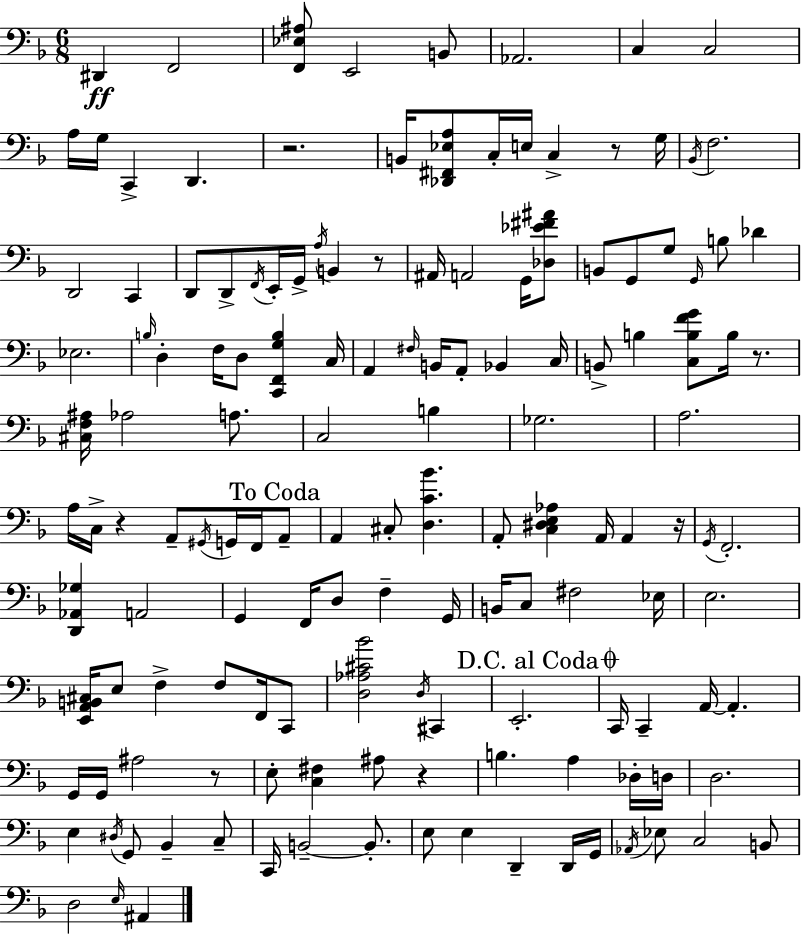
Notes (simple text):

D#2/q F2/h [F2,Eb3,A#3]/e E2/h B2/e Ab2/h. C3/q C3/h A3/s G3/s C2/q D2/q. R/h. B2/s [Db2,F#2,Eb3,A3]/e C3/s E3/s C3/q R/e G3/s {Bb2/s} F3/h. D2/h C2/q D2/e D2/e {F2/s} E2/s G2/s {A3/s} B2/q R/e A#2/s A2/h G2/s [Db3,Eb4,F#4,A#4]/e B2/e G2/e G3/e {G2/s} B3/e Db4/q Eb3/h. {B3/s} D3/q F3/s D3/e [C2,F2,G3,B3]/q C3/s A2/q {F#3/s} B2/s A2/e Bb2/q C3/s B2/e B3/q [C3,B3,F4,G4]/e B3/s R/e. [C#3,F3,A#3]/s Ab3/h A3/e. C3/h B3/q Gb3/h. A3/h. A3/s C3/s R/q A2/e {G#2/s} G2/s F2/s A2/e A2/q C#3/e [D3,C4,Bb4]/q. A2/e [C3,D#3,E3,Ab3]/q A2/s A2/q R/s {G2/s} F2/h. [D2,Ab2,Gb3]/q A2/h G2/q F2/s D3/e F3/q G2/s B2/s C3/e F#3/h Eb3/s E3/h. [E2,A2,B2,C#3]/s E3/e F3/q F3/e F2/s C2/e [D3,Ab3,C#4,Bb4]/h {D3/s} C#2/q E2/h. C2/s C2/q A2/s A2/q. G2/s G2/s A#3/h R/e E3/e [C3,F#3]/q A#3/e R/q B3/q. A3/q Db3/s D3/s D3/h. E3/q {D#3/s} G2/e Bb2/q C3/e C2/s B2/h B2/e. E3/e E3/q D2/q D2/s G2/s {Ab2/s} Eb3/e C3/h B2/e D3/h {E3/s} A#2/q